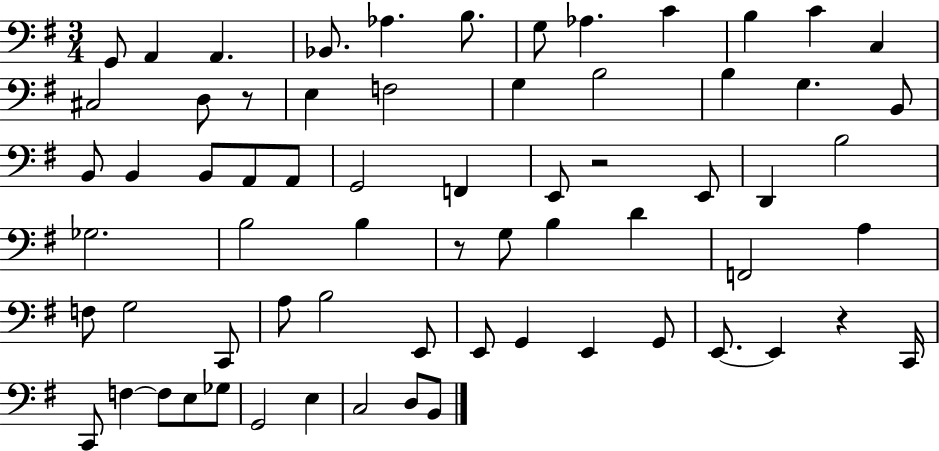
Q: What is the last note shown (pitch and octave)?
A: B2